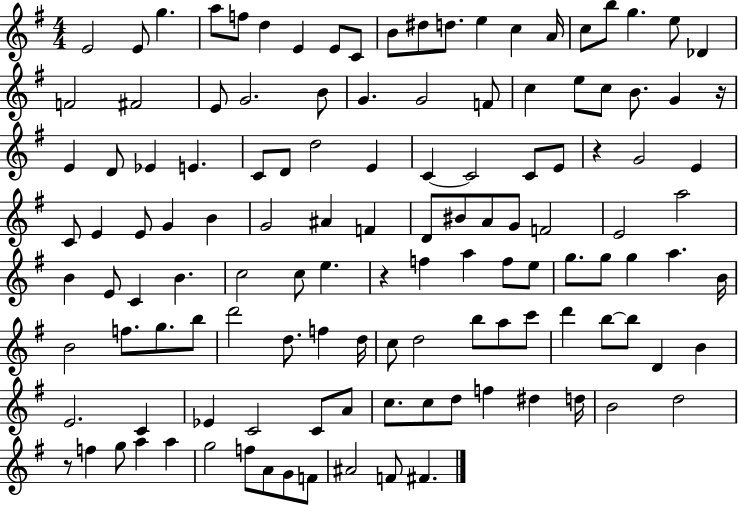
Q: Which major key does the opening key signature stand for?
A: G major